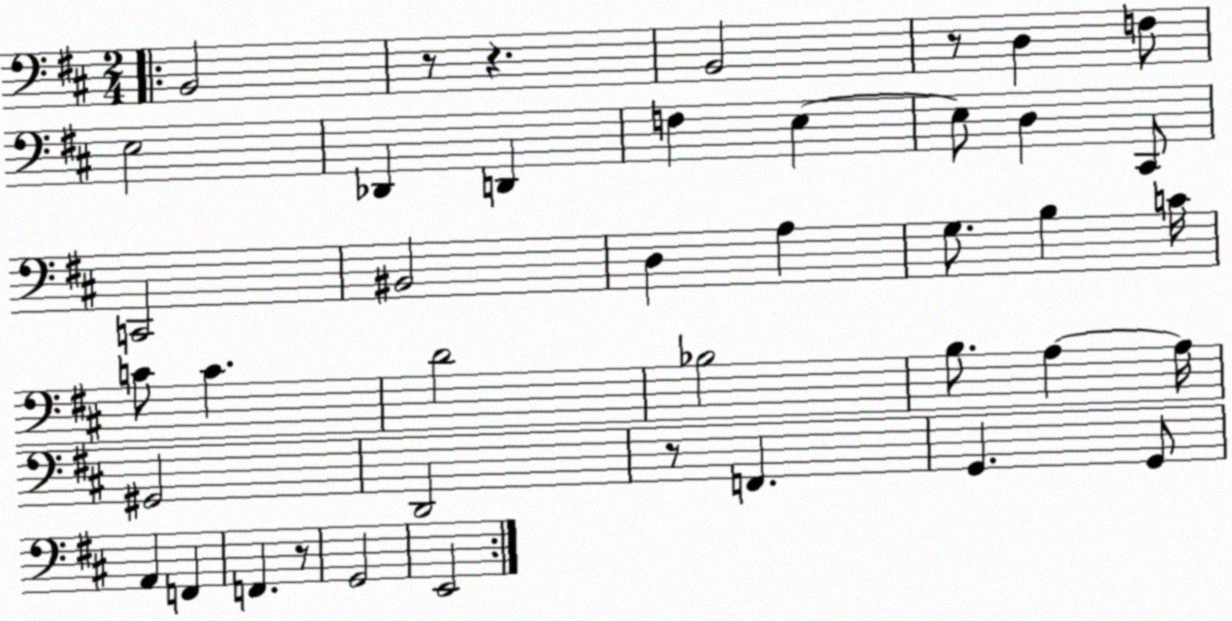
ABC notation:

X:1
T:
M:2/4
L:1/8
K:D clef=bass
|: B,,4 | z z3 | B,,4 | z D,2 =F, |
E,4 | _D,,2 =D,,2 | =F,2 E,2- | E, D,2 C,, |
=C,,4 | ^B,,4 | D,2 A,2 | G,3/2 B,2 =C/2 |
=C =C3 | D4 | _B,4 | B,3/2 A,2- A,/2 |
^G,,4 | D,,4 | z =F,,3 | G,,3 G,, |
A,,2 =F,,2 | =F,,3 z | G,,4 | E,,4 :|